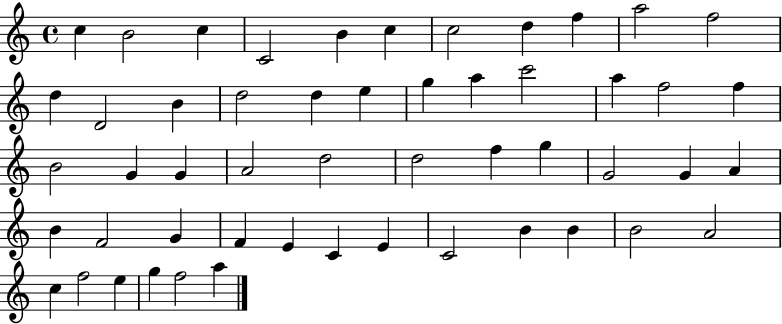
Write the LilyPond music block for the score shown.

{
  \clef treble
  \time 4/4
  \defaultTimeSignature
  \key c \major
  c''4 b'2 c''4 | c'2 b'4 c''4 | c''2 d''4 f''4 | a''2 f''2 | \break d''4 d'2 b'4 | d''2 d''4 e''4 | g''4 a''4 c'''2 | a''4 f''2 f''4 | \break b'2 g'4 g'4 | a'2 d''2 | d''2 f''4 g''4 | g'2 g'4 a'4 | \break b'4 f'2 g'4 | f'4 e'4 c'4 e'4 | c'2 b'4 b'4 | b'2 a'2 | \break c''4 f''2 e''4 | g''4 f''2 a''4 | \bar "|."
}